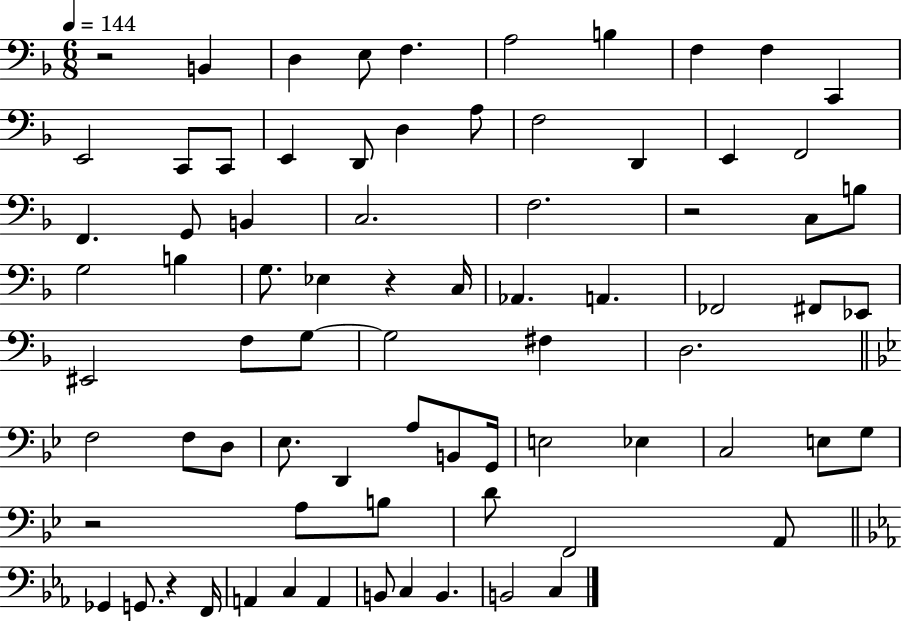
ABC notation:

X:1
T:
M:6/8
L:1/8
Q:1/4=144
K:F clef=bass
z4 =B,,2 | D,2 E, F,3 | A,4 =B,2 | F,2 F,2 C,,2 |
E,,4 C,, C,, | E,,2 D,, D,2 A, | F,4 D,,2 | E,,2 F,,4 |
F,,3 G,, =B,,2 | C,6 | F,6 | z4 C, =B, |
G,4 =B,2 | G,3/2 _E,2 z2 C,/2 | _A,,3 =A,,3 | _F,,4 ^F,, _E,, |
^E,,4 F, G,- | G,4 ^F,2 | D,6 ||
K:Gm clef=bass
F,4 F, D, | E,3/2 D,,2 A, =B,, G,,/2 | =E,4 _E,2 | C,4 =E, G, |
z4 A, =B, | D F,,4 A,, ||
K:Eb clef=bass
_G,,2 =G,,3/2 z2 F,,/2 | =A,,2 C,2 =A,,2 | =B,, C,2 =B,,3 | =B,,4 C,2 |]